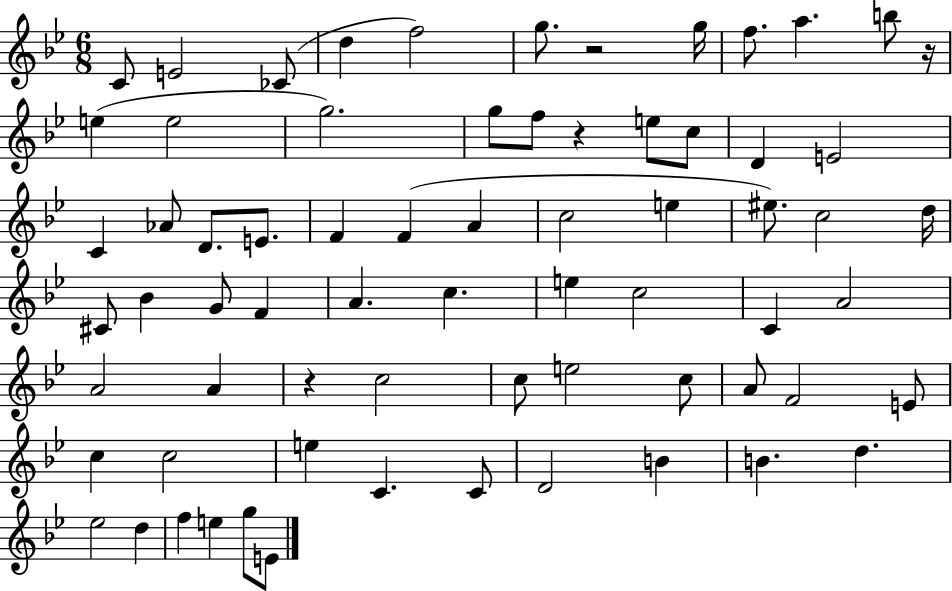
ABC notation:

X:1
T:
M:6/8
L:1/8
K:Bb
C =E4 (_C | d2 f4) | g3/2 z4 g/2 | f3/2 a3 =b z/2 |
(=e2 =e4 | g6) | g f z2 =e c | D2 =E4 |
C2 _A D3/2 =E3/2 | F2 (F2 A2 | c4 =e2 | ^e3/2) c4 d/2 |
^C B2 G F2 | A3 c3 | =e2 c4 | C2 A4 |
A4 A2 | z2 c4 | c =e4 c | A F4 =E |
c2 c4 | =e2 C3 C | D4 =B2 | =B3 d3 |
e4 d2 | f2 =e2 g =E |]